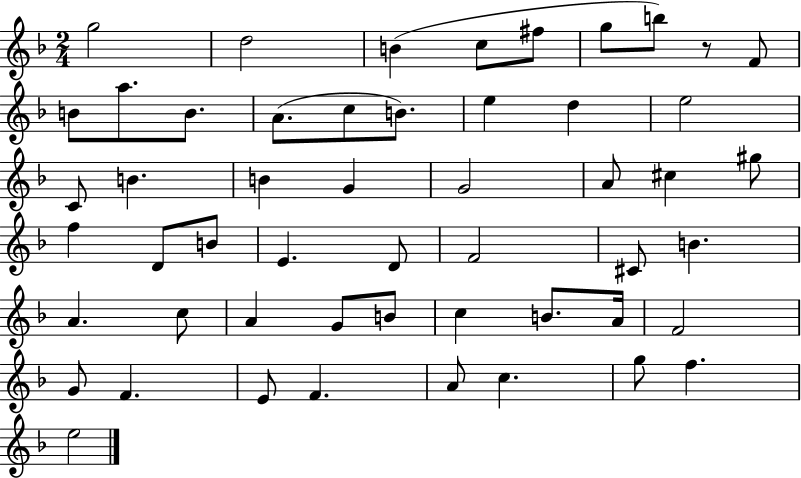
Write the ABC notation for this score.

X:1
T:
M:2/4
L:1/8
K:F
g4 | d4 | (=B2 c ^f | g =b) z F |
=B a3/2 =B3/2 | (A3/2 c =B3/2) | e2 d2 | e4 |
C =B3 | =B2 G2 | G4 | A ^c2 ^g |
f2 D =B | E3 D | F4 | ^C =B3 |
A3 c | A2 G =B | c2 =B3/2 A/2 | F4 |
G F3 | E F3 | A c3 | g f3 |
e4 |]